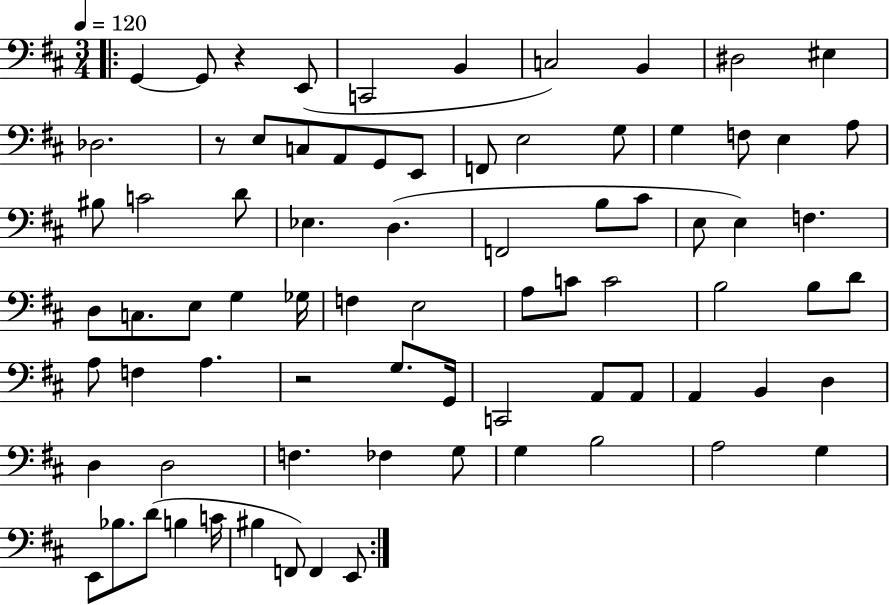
X:1
T:
M:3/4
L:1/8
Q:1/4=120
K:D clef=bass
|: G,,2- G,, z2 (E,, | =C,,4 B,,2 | =C,4) B,,2 | ^D,4 ^E,2 |
_D,6 | z E, =C, A,, G,, E,, | =F,, E,4 G, | G,2 =F, E,2 A, |
^B, =C4 D | _E,3 (D,3 | =F,,4 B, C | E, E,2) =F,3 |
D, =C,3/2 E, G,2 _G,/2 | =F,2 E,4 | A, =C =C4 | B,4 B, D |
A, =F,2 A,3 | z4 G,3/2 G,,/2 | =C,,4 A,, A,, | A,,2 B,,2 D,2 |
D,2 D,4 | =F,3 _F,2 G, | G,2 B,4 | A,4 G,2 |
E,, _B,3/2 (D =B,2 =C/2 | ^B,2 =F,,) =F,,2 E,, :|